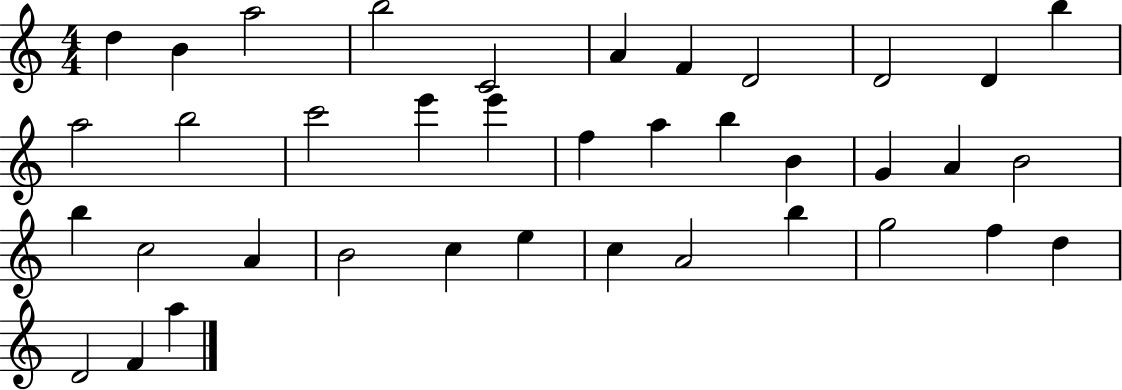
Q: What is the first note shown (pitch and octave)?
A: D5